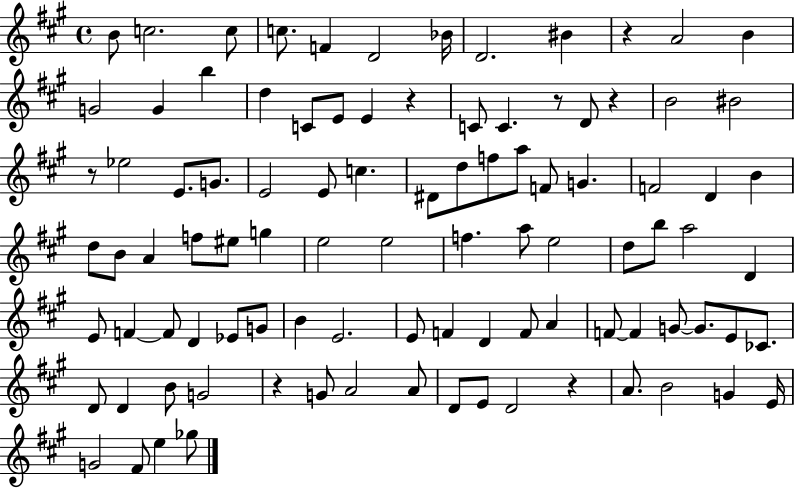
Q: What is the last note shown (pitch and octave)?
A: Gb5